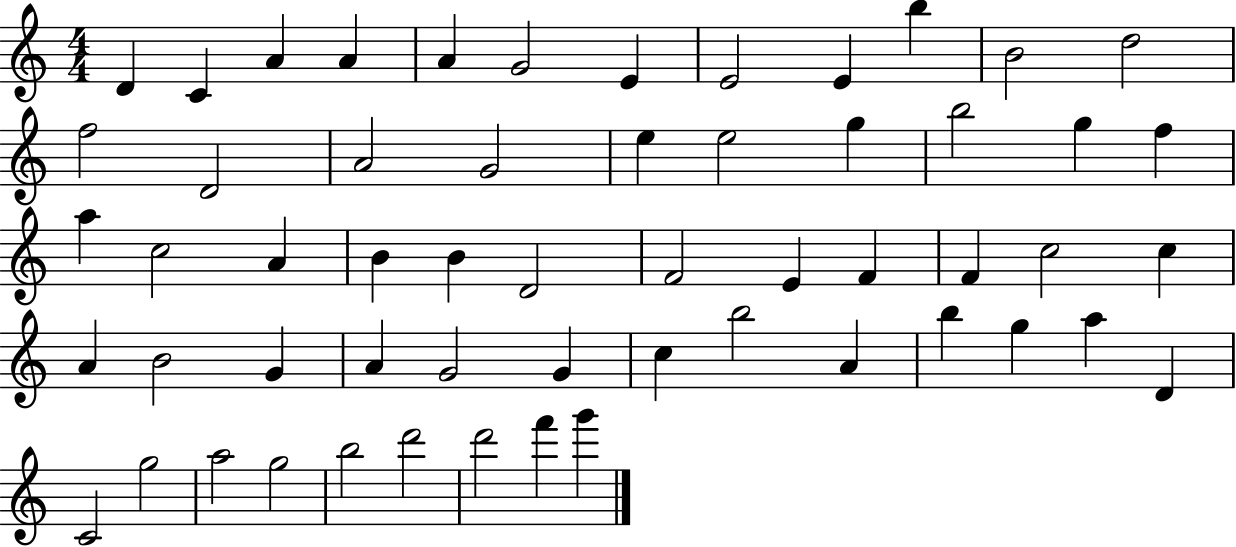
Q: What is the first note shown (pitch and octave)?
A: D4